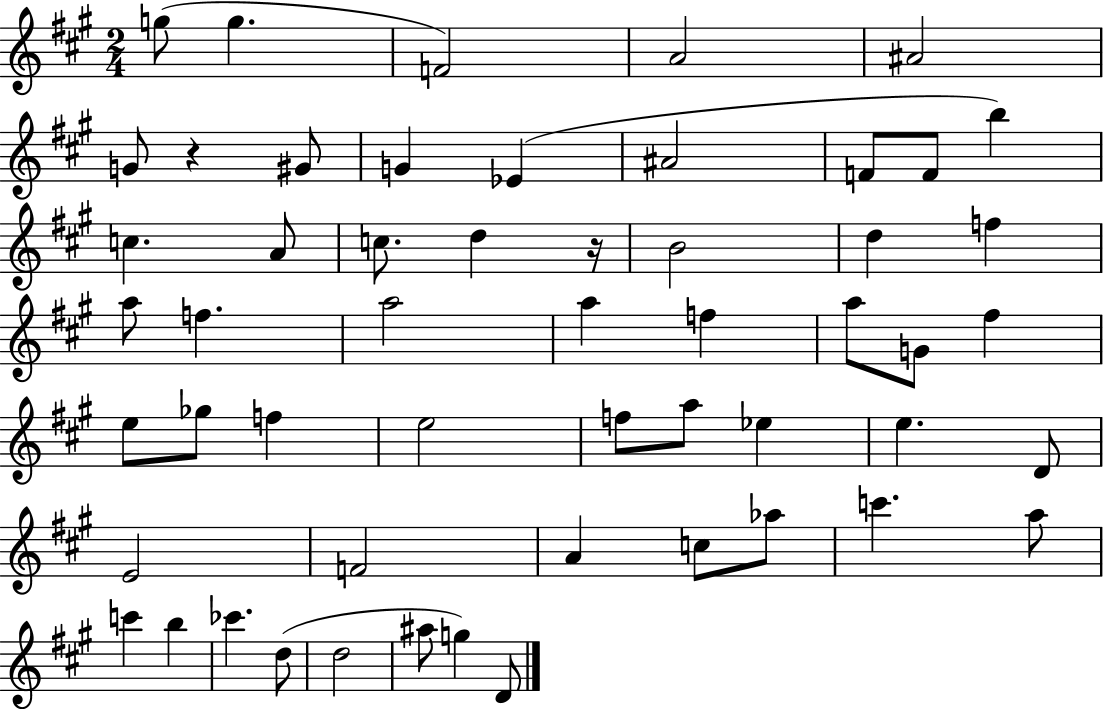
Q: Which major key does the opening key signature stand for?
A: A major